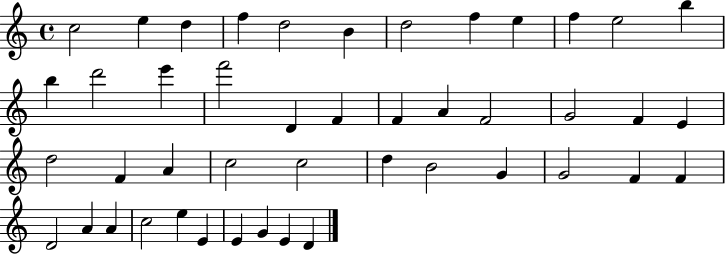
C5/h E5/q D5/q F5/q D5/h B4/q D5/h F5/q E5/q F5/q E5/h B5/q B5/q D6/h E6/q F6/h D4/q F4/q F4/q A4/q F4/h G4/h F4/q E4/q D5/h F4/q A4/q C5/h C5/h D5/q B4/h G4/q G4/h F4/q F4/q D4/h A4/q A4/q C5/h E5/q E4/q E4/q G4/q E4/q D4/q